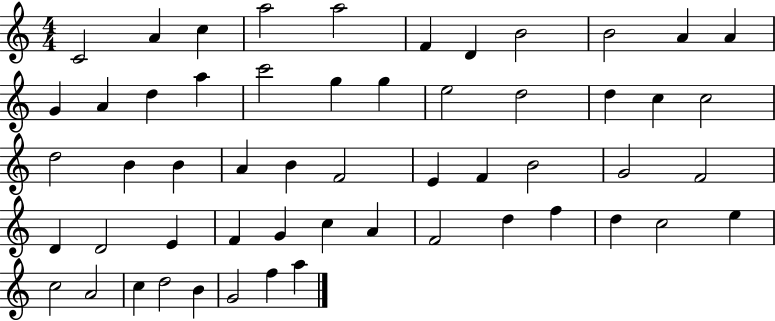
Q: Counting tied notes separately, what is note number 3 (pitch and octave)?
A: C5